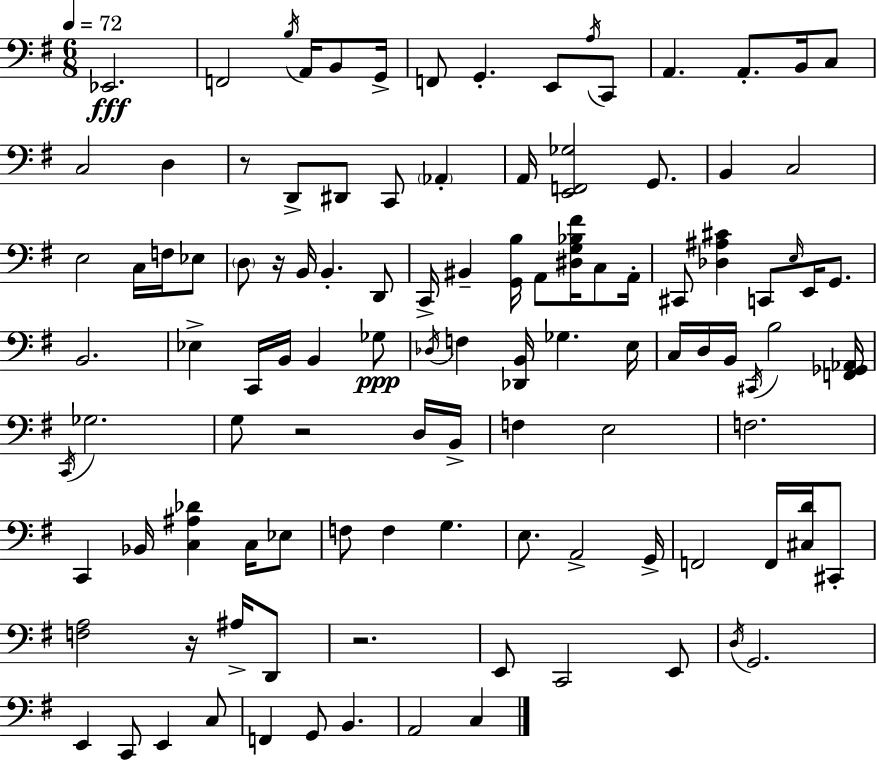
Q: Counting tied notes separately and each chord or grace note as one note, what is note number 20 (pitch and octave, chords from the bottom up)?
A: C2